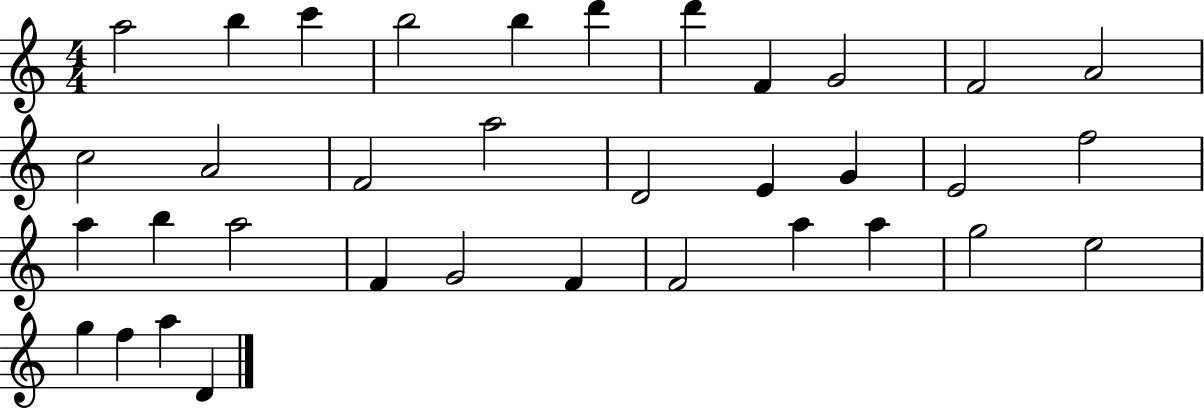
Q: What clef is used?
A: treble